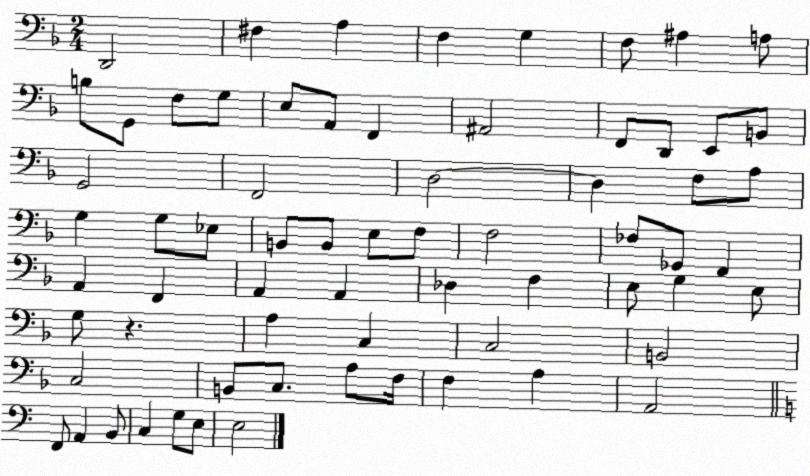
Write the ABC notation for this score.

X:1
T:
M:2/4
L:1/8
K:F clef=bass
D,,4 | ^F,2 A,2 | F,2 G,2 | F, ^A,2 =A, |
=B, G,, F, G, | E, A,, F,,2 | ^A,,4 | F,, D,, E,, =B,, |
G,,4 | F,,4 | D,4- | D,2 F, A, |
G,2 G, _E, | =B,, =B,, E, F, | F,4 | _F, _G,, =F,,2 |
A,,2 F,,2 | A,,2 A,,2 | _D,2 F,2 | E, G,2 E, |
G, z3 | A,2 C,2 | C,4 | =B,,4 |
C,4 | =B,, C,3/2 A, F,/2 | F,2 A,2 | A,,4 ||
K:Am clef=bass
F,, A,,2 B,, | C,2 G, E, | E,4 |]